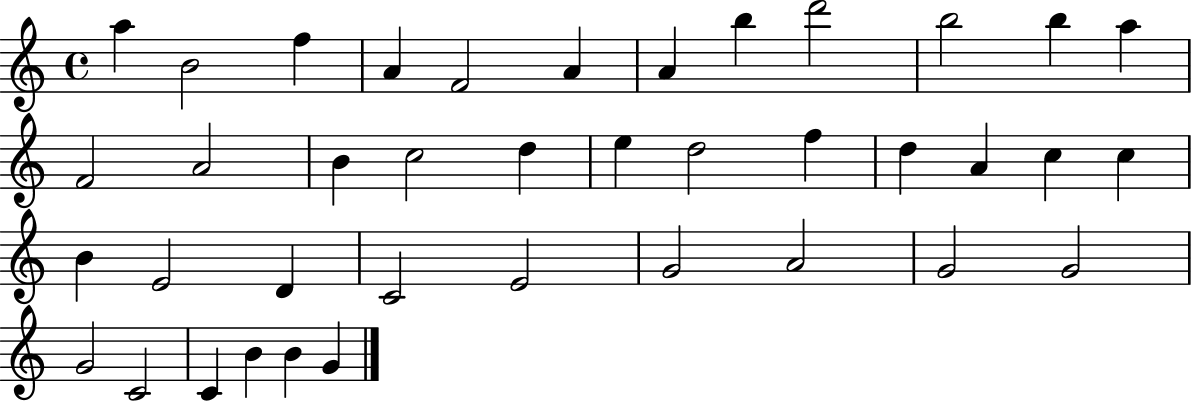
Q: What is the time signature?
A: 4/4